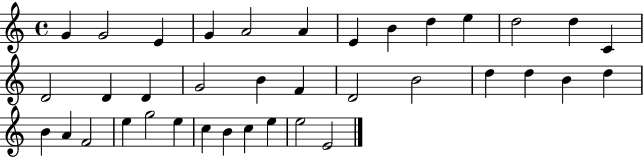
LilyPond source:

{
  \clef treble
  \time 4/4
  \defaultTimeSignature
  \key c \major
  g'4 g'2 e'4 | g'4 a'2 a'4 | e'4 b'4 d''4 e''4 | d''2 d''4 c'4 | \break d'2 d'4 d'4 | g'2 b'4 f'4 | d'2 b'2 | d''4 d''4 b'4 d''4 | \break b'4 a'4 f'2 | e''4 g''2 e''4 | c''4 b'4 c''4 e''4 | e''2 e'2 | \break \bar "|."
}